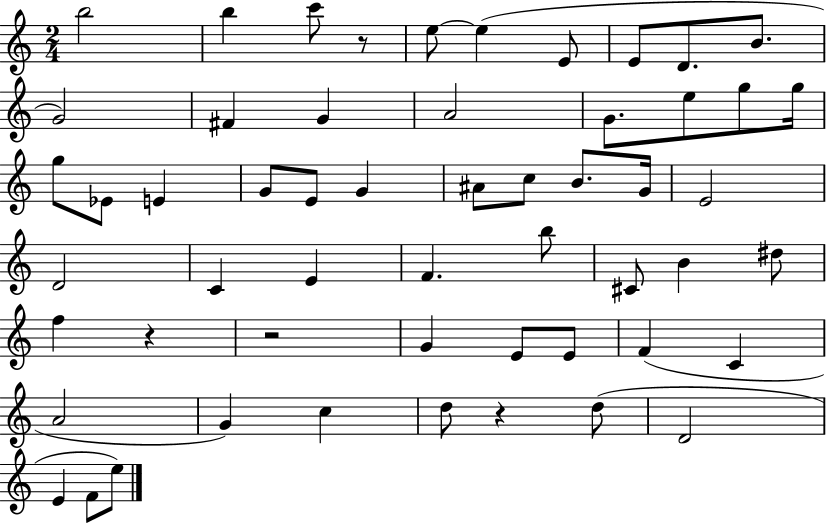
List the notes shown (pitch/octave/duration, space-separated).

B5/h B5/q C6/e R/e E5/e E5/q E4/e E4/e D4/e. B4/e. G4/h F#4/q G4/q A4/h G4/e. E5/e G5/e G5/s G5/e Eb4/e E4/q G4/e E4/e G4/q A#4/e C5/e B4/e. G4/s E4/h D4/h C4/q E4/q F4/q. B5/e C#4/e B4/q D#5/e F5/q R/q R/h G4/q E4/e E4/e F4/q C4/q A4/h G4/q C5/q D5/e R/q D5/e D4/h E4/q F4/e E5/e